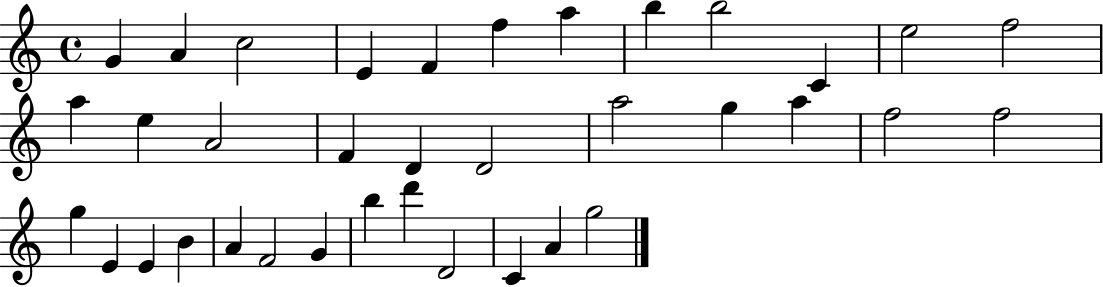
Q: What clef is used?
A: treble